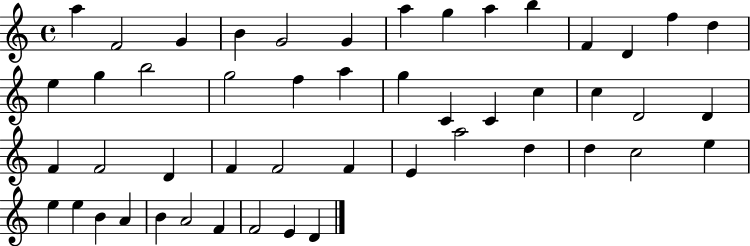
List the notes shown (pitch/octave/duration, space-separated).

A5/q F4/h G4/q B4/q G4/h G4/q A5/q G5/q A5/q B5/q F4/q D4/q F5/q D5/q E5/q G5/q B5/h G5/h F5/q A5/q G5/q C4/q C4/q C5/q C5/q D4/h D4/q F4/q F4/h D4/q F4/q F4/h F4/q E4/q A5/h D5/q D5/q C5/h E5/q E5/q E5/q B4/q A4/q B4/q A4/h F4/q F4/h E4/q D4/q